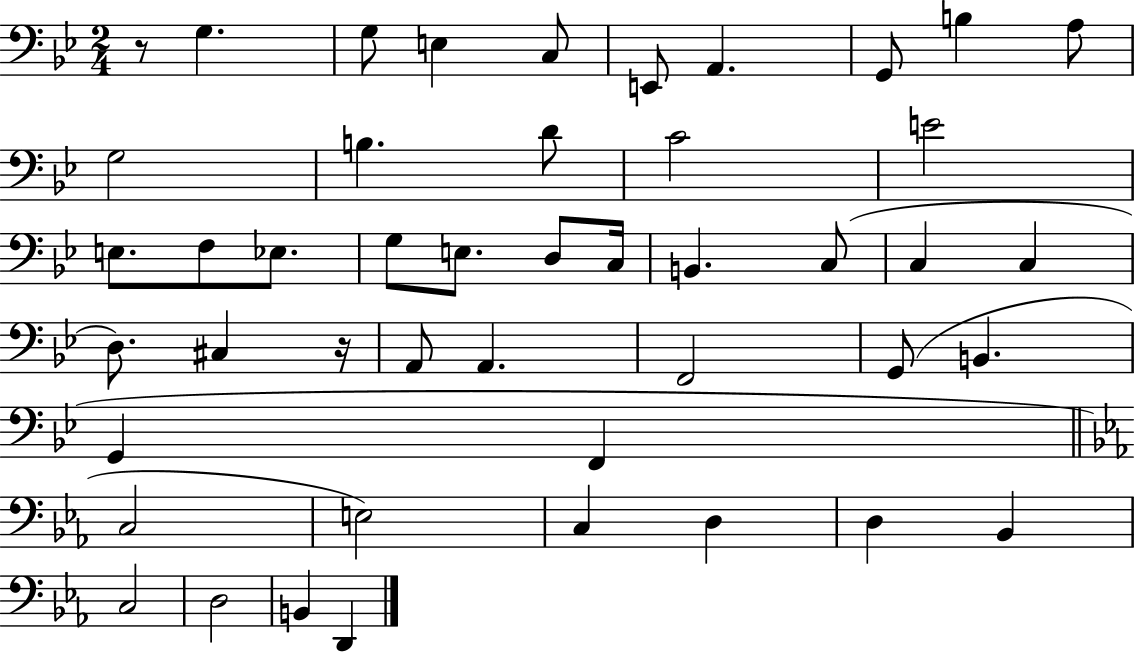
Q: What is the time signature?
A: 2/4